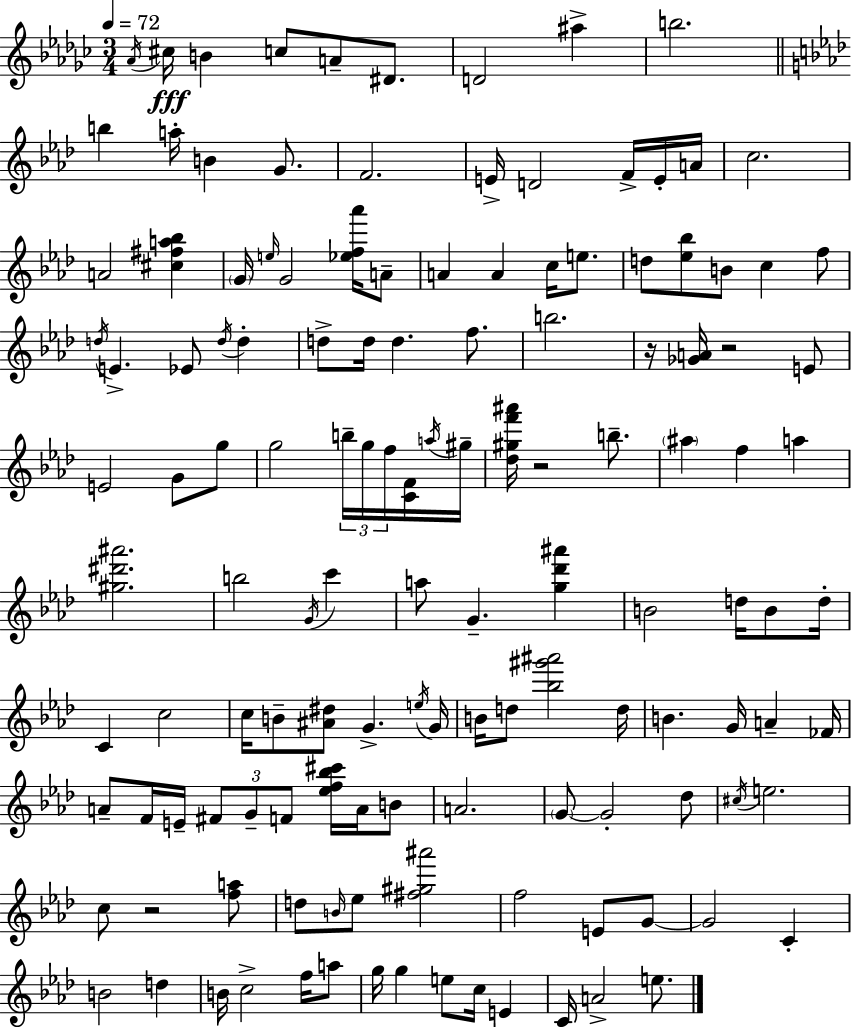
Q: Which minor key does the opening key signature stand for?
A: Eb minor